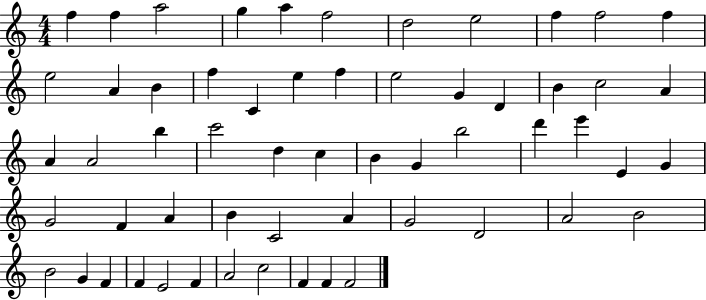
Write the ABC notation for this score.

X:1
T:
M:4/4
L:1/8
K:C
f2 f2 a4 | g2 a2 f4 | d4 e4 | f2 f4 f2 |
e4 A2 B2 | f2 C2 e2 f2 | e4 G2 D2 | B2 c4 A2 |
A2 A4 b2 | c'4 d2 c2 | B2 G2 b4 | d'2 e'2 E2 G2 |
G4 F2 A2 | B2 C4 A2 | G4 D4 | A4 B4 |
B4 G2 F2 | F2 E4 F2 | A4 c4 | F2 F2 F4 |]